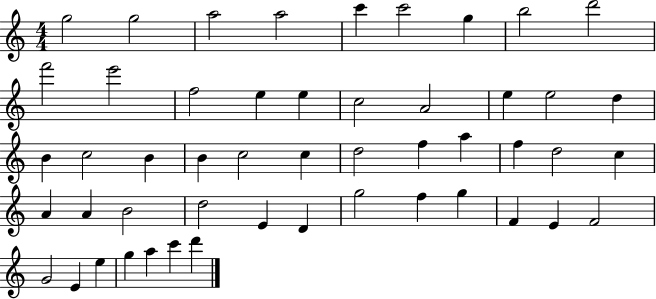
G5/h G5/h A5/h A5/h C6/q C6/h G5/q B5/h D6/h F6/h E6/h F5/h E5/q E5/q C5/h A4/h E5/q E5/h D5/q B4/q C5/h B4/q B4/q C5/h C5/q D5/h F5/q A5/q F5/q D5/h C5/q A4/q A4/q B4/h D5/h E4/q D4/q G5/h F5/q G5/q F4/q E4/q F4/h G4/h E4/q E5/q G5/q A5/q C6/q D6/q